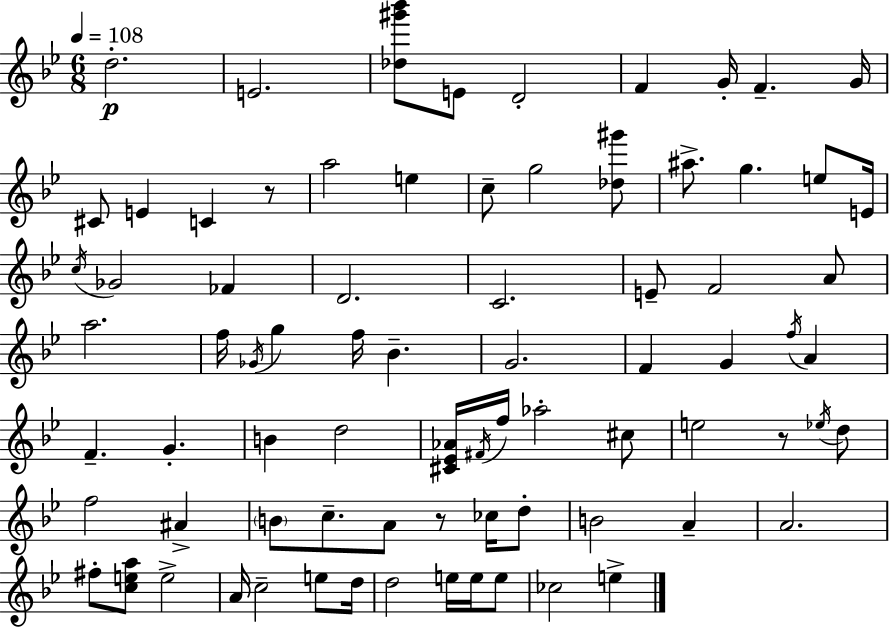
D5/h. E4/h. [Db5,G#6,Bb6]/e E4/e D4/h F4/q G4/s F4/q. G4/s C#4/e E4/q C4/q R/e A5/h E5/q C5/e G5/h [Db5,G#6]/e A#5/e. G5/q. E5/e E4/s {C5/s} Gb4/h Fb4/q D4/h. C4/h. E4/e F4/h A4/e A5/h. F5/s {Gb4/s} G5/q F5/s Bb4/q. G4/h. F4/q G4/q {F5/s} A4/q F4/q. G4/q. B4/q D5/h [C#4,Eb4,Ab4]/s {F#4/s} F5/s Ab5/h C#5/e E5/h R/e {Eb5/s} D5/e F5/h A#4/q B4/e C5/e. A4/e R/e Cb5/s D5/e B4/h A4/q A4/h. F#5/e [C5,E5,A5]/e E5/h A4/s C5/h E5/e D5/s D5/h E5/s E5/s E5/e Cb5/h E5/q